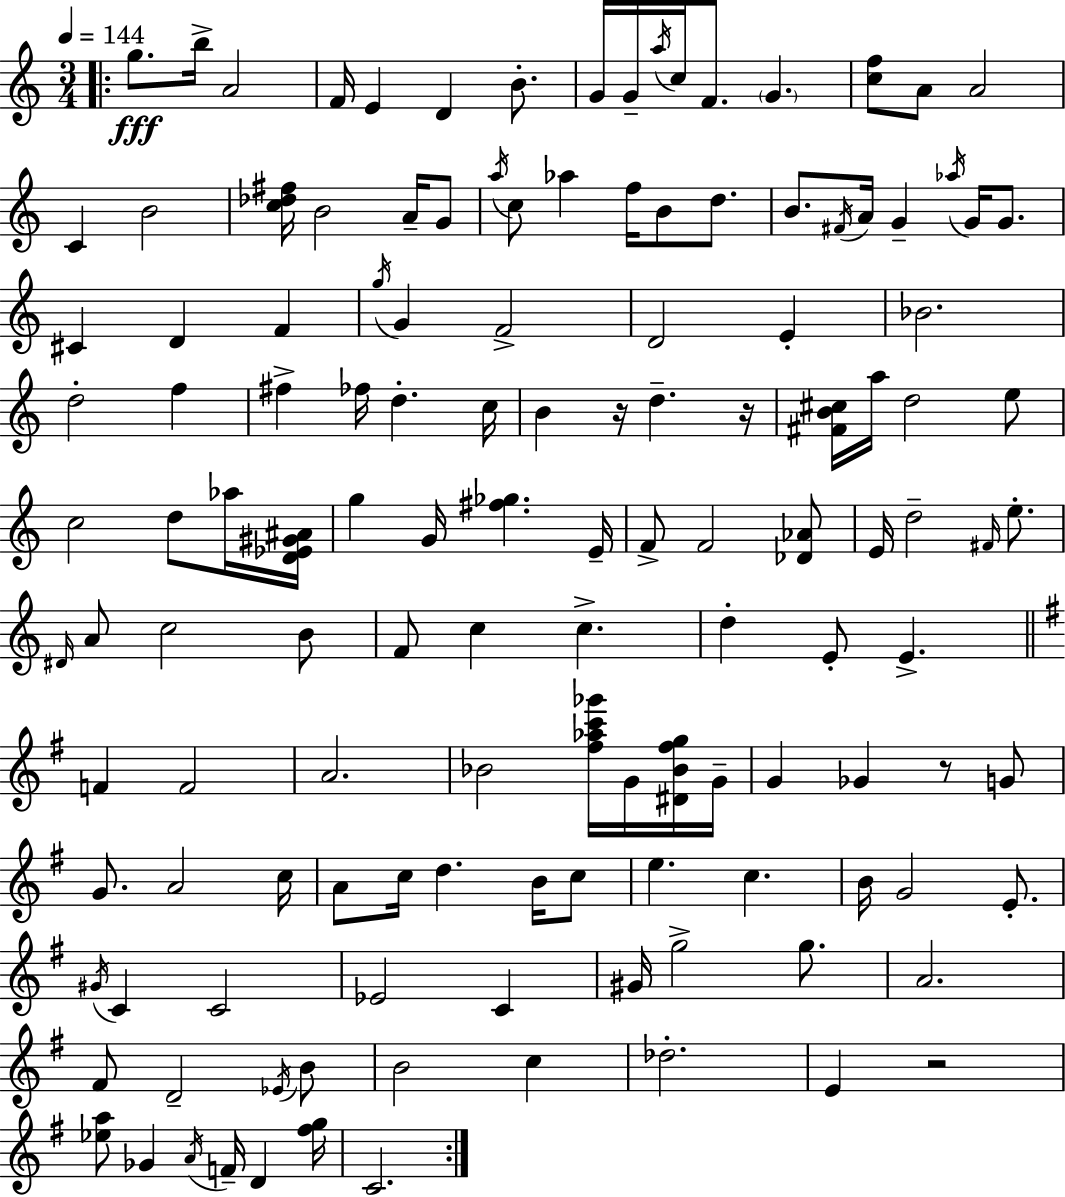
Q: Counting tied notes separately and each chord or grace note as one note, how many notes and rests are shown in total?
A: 133